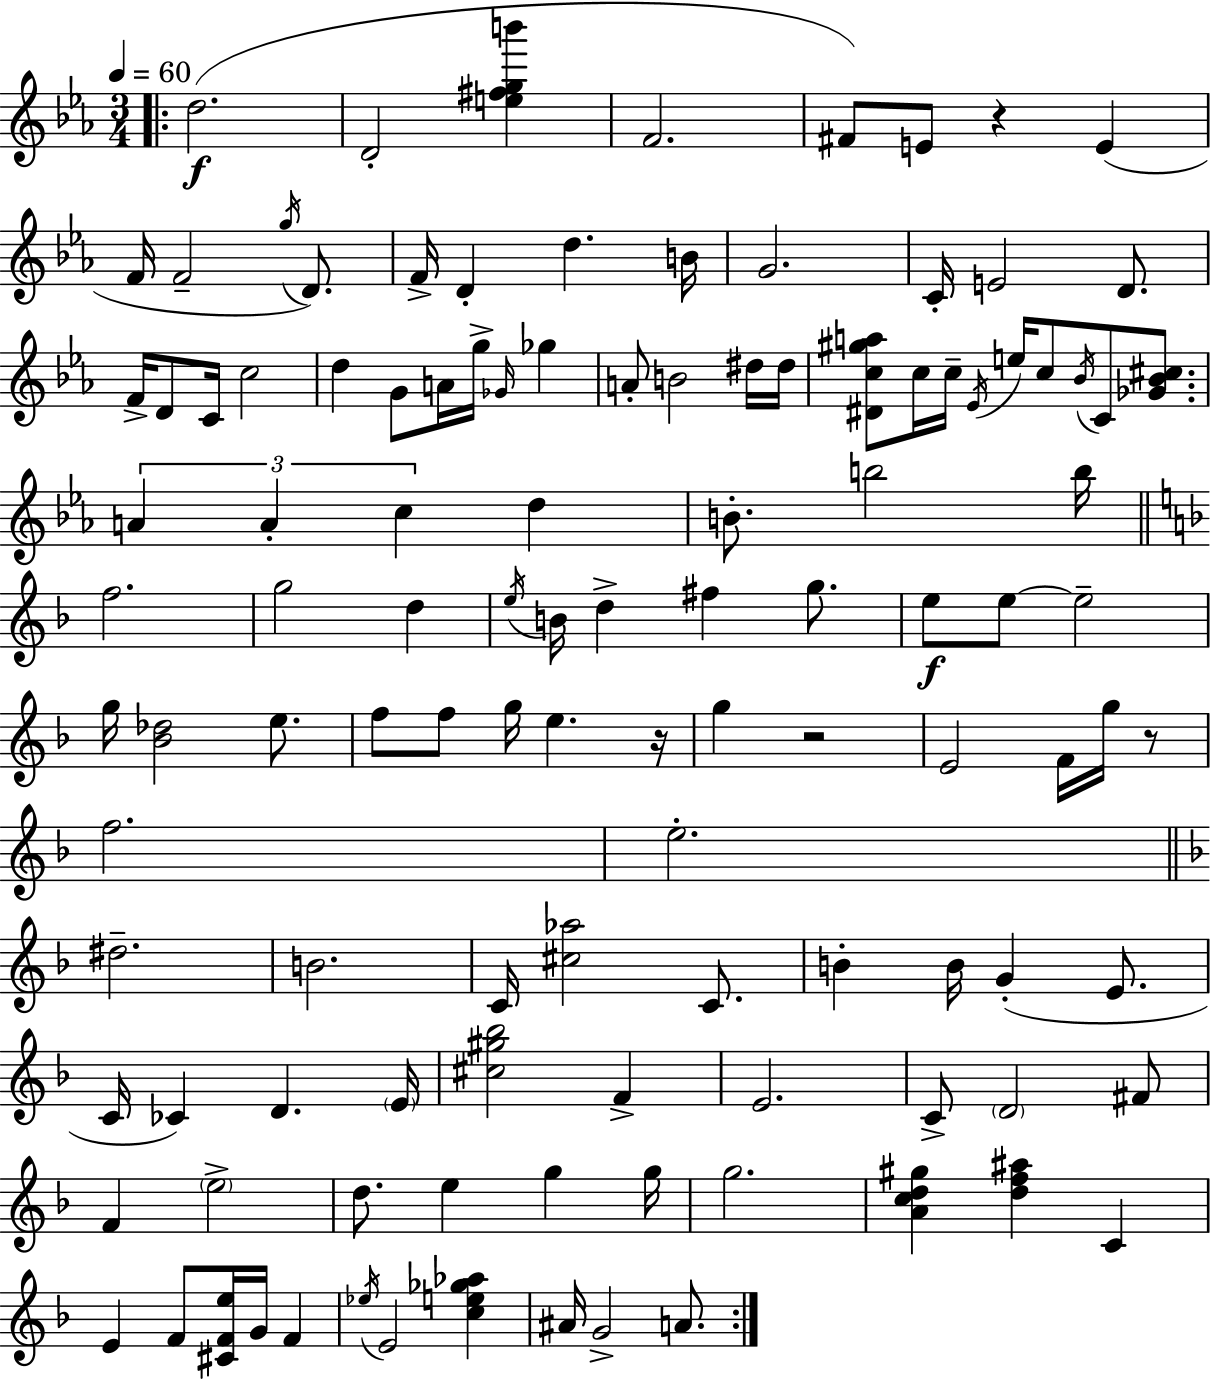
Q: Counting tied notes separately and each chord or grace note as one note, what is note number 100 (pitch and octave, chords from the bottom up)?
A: [A4,C5,D5,G#5]